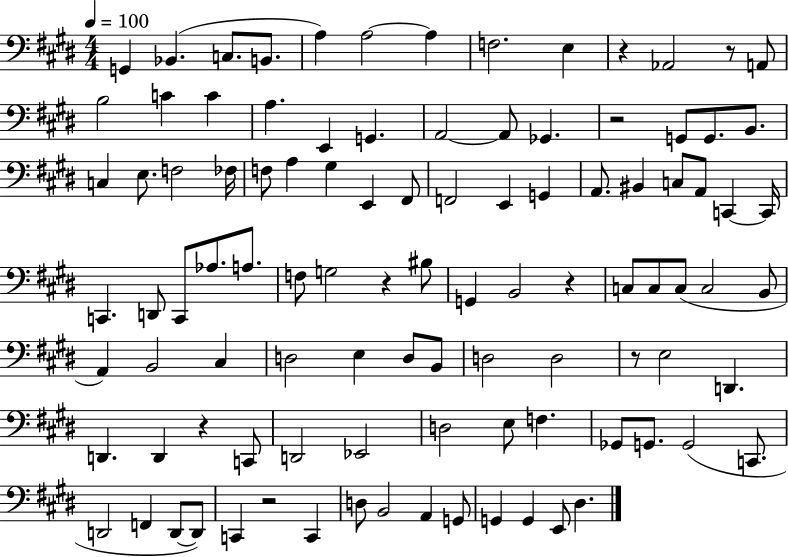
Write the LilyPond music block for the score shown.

{
  \clef bass
  \numericTimeSignature
  \time 4/4
  \key e \major
  \tempo 4 = 100
  g,4 bes,4.( c8. b,8. | a4) a2~ a4 | f2. e4 | r4 aes,2 r8 a,8 | \break b2 c'4 c'4 | a4. e,4 g,4. | a,2~ a,8 ges,4. | r2 g,8 g,8. b,8. | \break c4 e8. f2 fes16 | f8 a4 gis4 e,4 fis,8 | f,2 e,4 g,4 | a,8. bis,4 c8 a,8 c,4~ c,16 | \break c,4. d,8 c,8 aes8. a8. | f8 g2 r4 bis8 | g,4 b,2 r4 | c8 c8 c8( c2 b,8 | \break a,4) b,2 cis4 | d2 e4 d8 b,8 | d2 d2 | r8 e2 d,4. | \break d,4. d,4 r4 c,8 | d,2 ees,2 | d2 e8 f4. | ges,8 g,8. g,2( c,8. | \break d,2 f,4 d,8~ d,8) | c,4 r2 c,4 | d8 b,2 a,4 g,8 | g,4 g,4 e,8 dis4. | \break \bar "|."
}